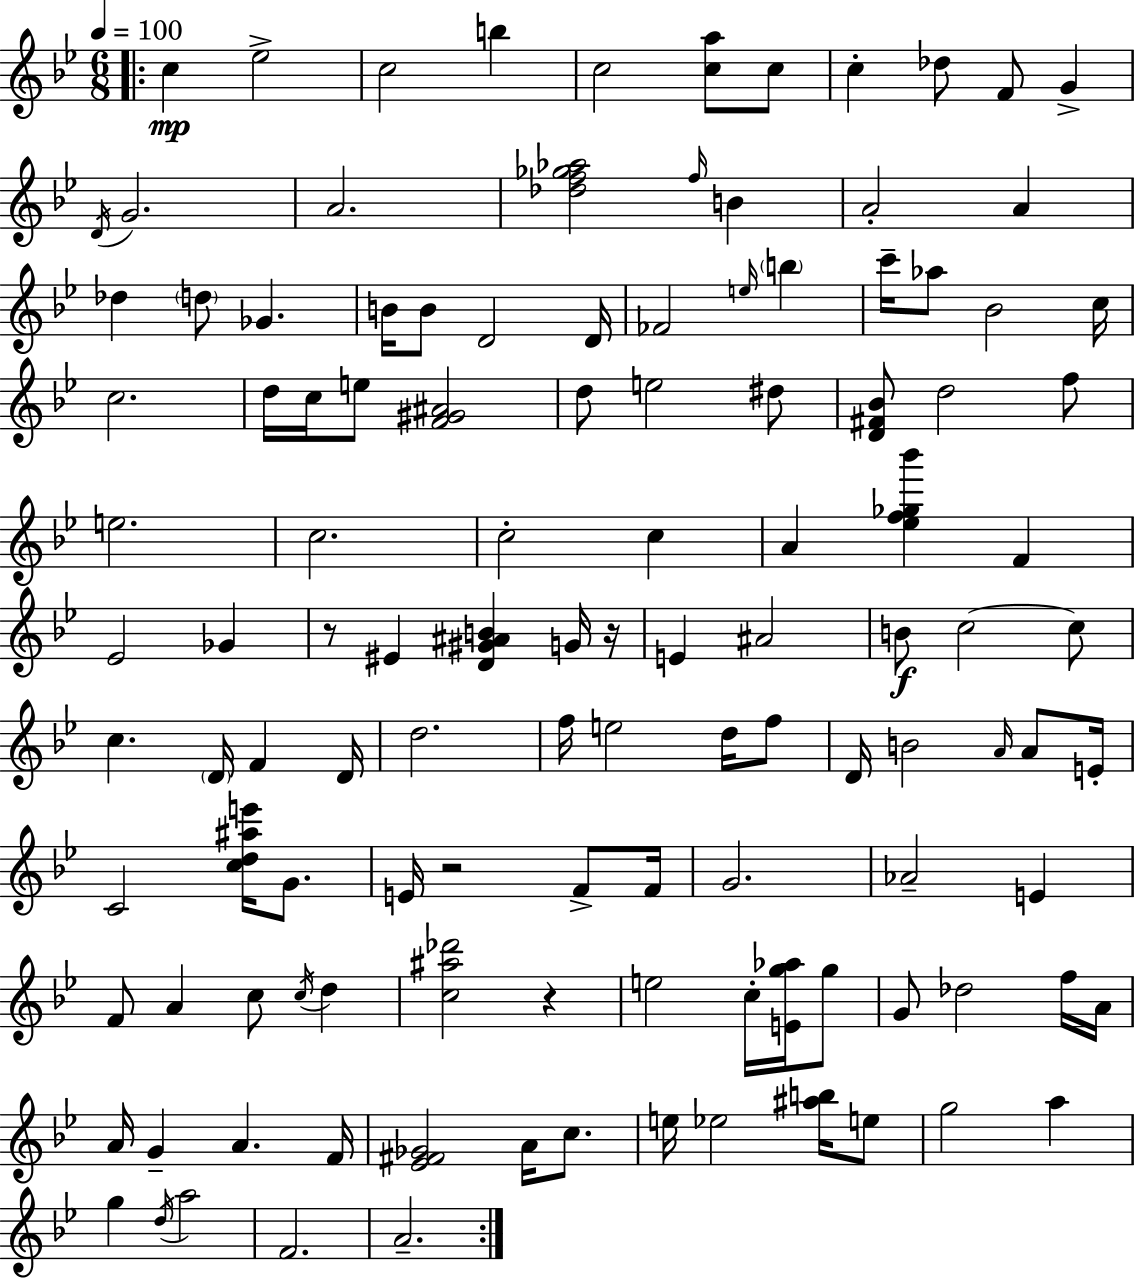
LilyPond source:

{
  \clef treble
  \numericTimeSignature
  \time 6/8
  \key g \minor
  \tempo 4 = 100
  \repeat volta 2 { \bar ".|:" c''4\mp ees''2-> | c''2 b''4 | c''2 <c'' a''>8 c''8 | c''4-. des''8 f'8 g'4-> | \break \acciaccatura { d'16 } g'2. | a'2. | <des'' f'' ges'' aes''>2 \grace { f''16 } b'4 | a'2-. a'4 | \break des''4 \parenthesize d''8 ges'4. | b'16 b'8 d'2 d'16 | fes'2 \grace { e''16 } \parenthesize b''4 | c'''16-- aes''8 bes'2 c''16 | \break c''2. | d''16 c''16 e''8 <f' gis' ais'>2 | d''8 e''2 dis''8 | <d' fis' bes'>8 d''2 f''8 | \break e''2. | c''2. | c''2-. c''4 | a'4 <ees'' f'' ges'' bes'''>4 f'4 | \break ees'2 ges'4 | r8 eis'4 <d' gis' ais' b'>4 g'16 r16 | e'4 ais'2 | b'8\f c''2~ c''8 | \break c''4. \parenthesize d'16 f'4 d'16 | d''2. | f''16 e''2 d''16 f''8 | d'16 b'2 \grace { a'16 } a'8 e'16-. | \break c'2 <c'' d'' ais'' e'''>16 g'8. | e'16 r2 f'8-> f'16 | g'2. | aes'2-- e'4 | \break f'8 a'4 c''8 \acciaccatura { c''16 } d''4 | <c'' ais'' des'''>2 r4 | e''2 c''16-. <e' g'' aes''>16 g''8 | g'8 des''2 f''16 a'16 | \break a'16 g'4-- a'4. f'16 | <ees' fis' ges'>2 a'16 c''8. | e''16 ees''2 <ais'' b''>16 e''8 | g''2 a''4 | \break g''4 \acciaccatura { d''16 } a''2 | f'2. | a'2.-- | }
}